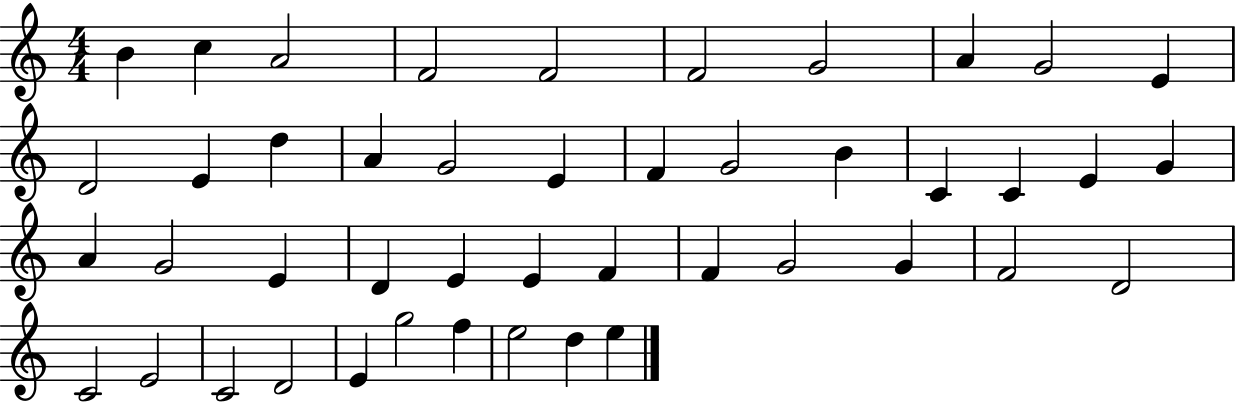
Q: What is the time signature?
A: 4/4